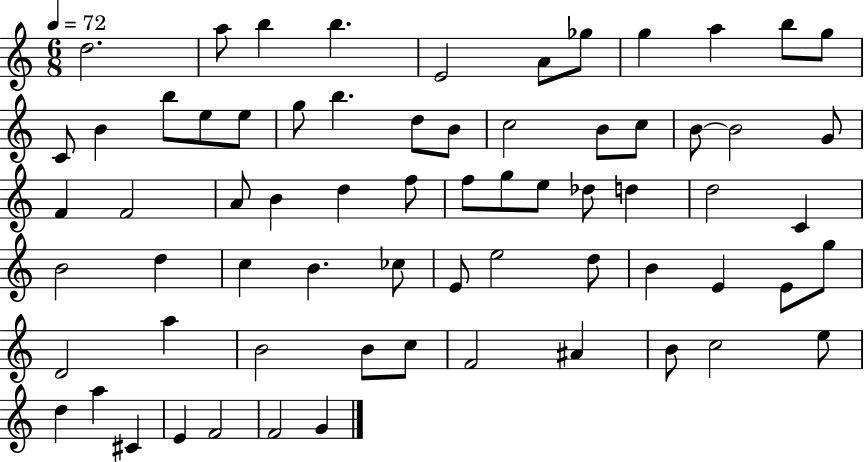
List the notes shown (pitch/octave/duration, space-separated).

D5/h. A5/e B5/q B5/q. E4/h A4/e Gb5/e G5/q A5/q B5/e G5/e C4/e B4/q B5/e E5/e E5/e G5/e B5/q. D5/e B4/e C5/h B4/e C5/e B4/e B4/h G4/e F4/q F4/h A4/e B4/q D5/q F5/e F5/e G5/e E5/e Db5/e D5/q D5/h C4/q B4/h D5/q C5/q B4/q. Cb5/e E4/e E5/h D5/e B4/q E4/q E4/e G5/e D4/h A5/q B4/h B4/e C5/e F4/h A#4/q B4/e C5/h E5/e D5/q A5/q C#4/q E4/q F4/h F4/h G4/q